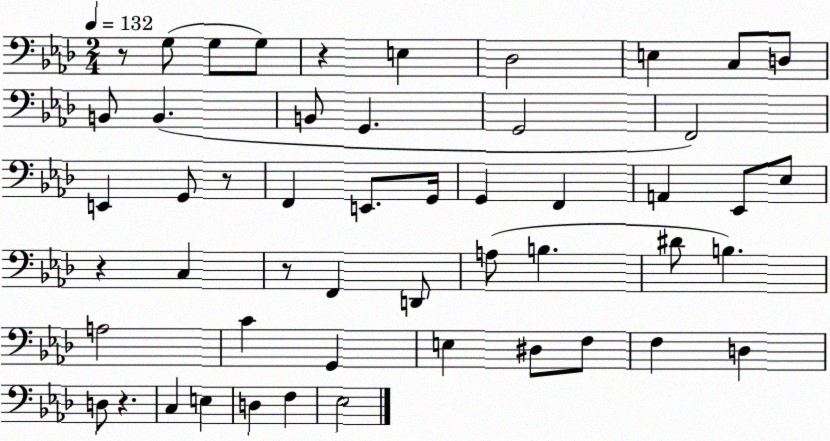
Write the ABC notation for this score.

X:1
T:
M:2/4
L:1/8
Q:1/4=132
K:Ab clef=bass
z (G, G, G,) | z2 =E,2 | D,4 | =E,2 C, =D, |
=B,, (=B,,3 | =B,, G,,3 | G,,4 | F,,4) |
=E,,2 G,, z | F,,2 =E,,3/2 G,,/2 | G,,2 F,,2 | =A,,2 E,, E, |
z2 C,2 | z F,,2 =D,, | (=A, =B,3 | ^D =B,3) |
=A,4 | C2 G,,2 | =E,2 ^D, F, | F,2 =D,2 |
=D, z3 | C,2 =E,2 | =D,2 F,2 | E,4 |]